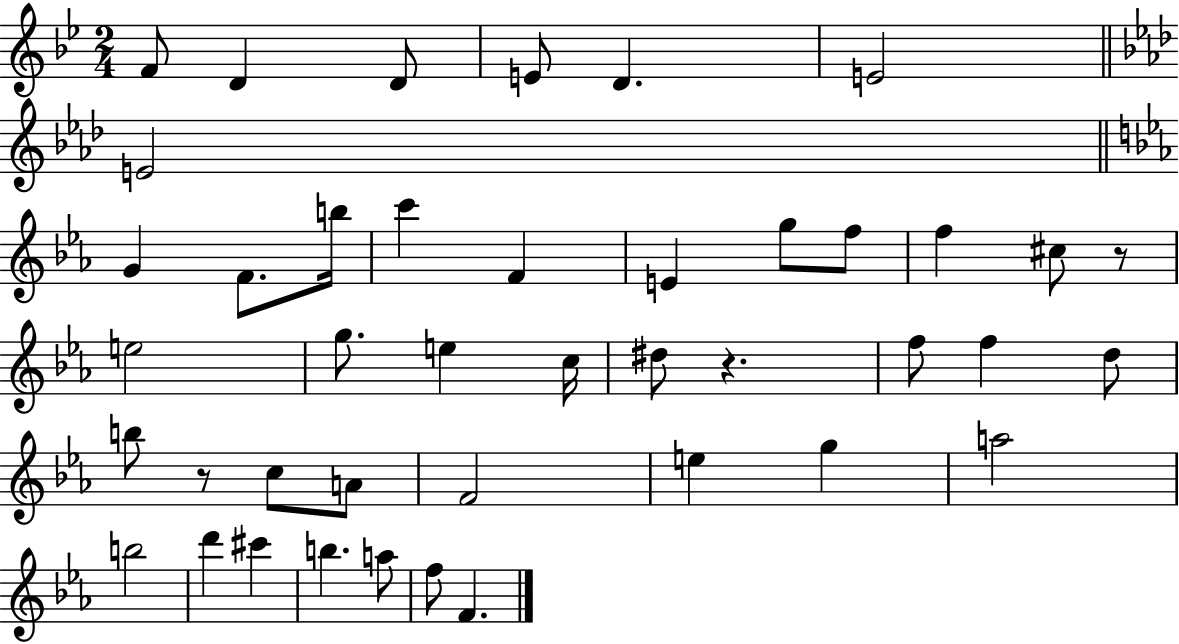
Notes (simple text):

F4/e D4/q D4/e E4/e D4/q. E4/h E4/h G4/q F4/e. B5/s C6/q F4/q E4/q G5/e F5/e F5/q C#5/e R/e E5/h G5/e. E5/q C5/s D#5/e R/q. F5/e F5/q D5/e B5/e R/e C5/e A4/e F4/h E5/q G5/q A5/h B5/h D6/q C#6/q B5/q. A5/e F5/e F4/q.